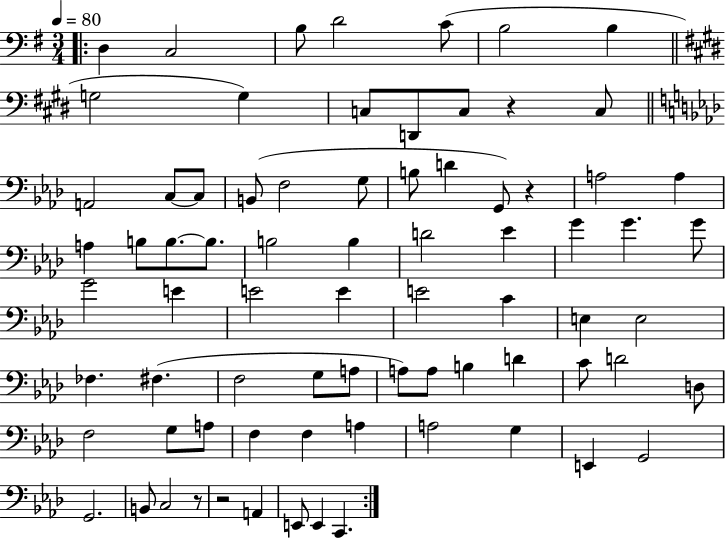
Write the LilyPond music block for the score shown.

{
  \clef bass
  \numericTimeSignature
  \time 3/4
  \key g \major
  \tempo 4 = 80
  \repeat volta 2 { \bar ".|:" d4 c2 | b8 d'2 c'8( | b2 b4 | \bar "||" \break \key e \major g2 g4) | c8 d,8 c8 r4 c8 | \bar "||" \break \key aes \major a,2 c8~ c8 | b,8( f2 g8 | b8 d'4 g,8) r4 | a2 a4 | \break a4 b8 b8.~ b8. | b2 b4 | d'2 ees'4 | g'4 g'4. g'8 | \break g'2 e'4 | e'2 e'4 | e'2 c'4 | e4 e2 | \break fes4. fis4.( | f2 g8 a8 | a8) a8 b4 d'4 | c'8 d'2 d8 | \break f2 g8 a8 | f4 f4 a4 | a2 g4 | e,4 g,2 | \break g,2. | b,8 c2 r8 | r2 a,4 | e,8 e,4 c,4. | \break }
}